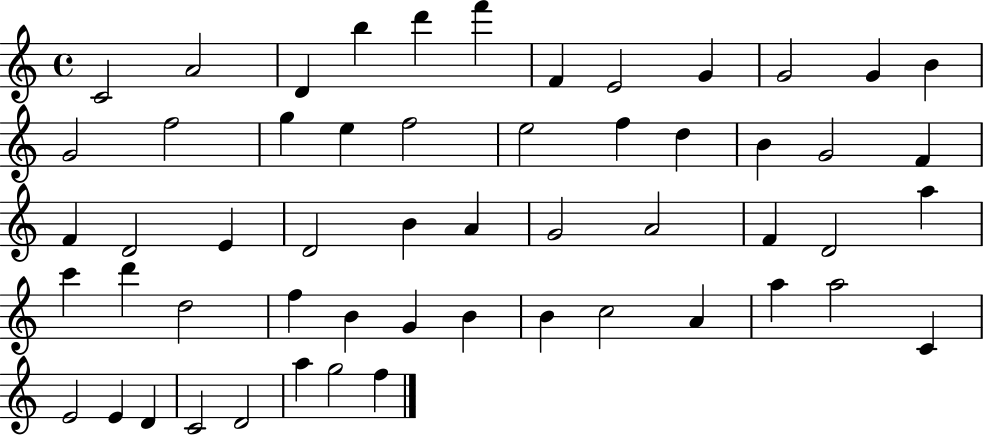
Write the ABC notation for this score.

X:1
T:
M:C
L:1/8
K:C
C4 A4 | D2 b2 d'2 f'2 | F2 E4 G2 | G4 G2 B2 |
G4 f4 | g2 e2 f4 | e4 f2 d2 | B2 G4 F2 |
F2 D4 E2 | D4 B2 A2 | G4 A4 | F2 D4 a2 |
c'2 d'2 d4 | f2 B2 G2 B2 | B2 c4 A2 | a2 a4 C2 |
E4 E2 D2 | C4 D4 | a2 g4 f2 |]